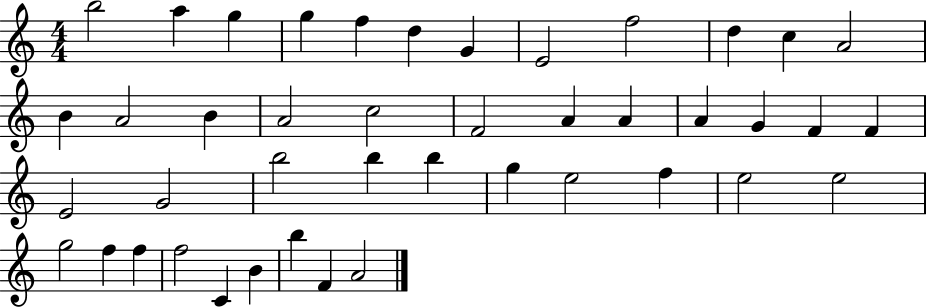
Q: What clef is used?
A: treble